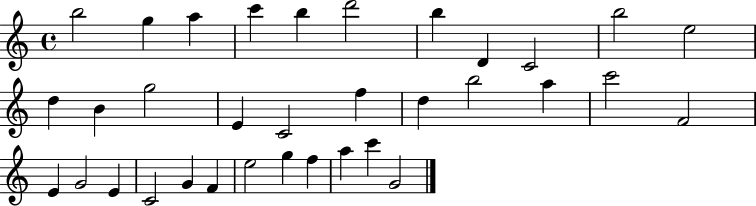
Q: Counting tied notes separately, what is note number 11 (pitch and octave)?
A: E5